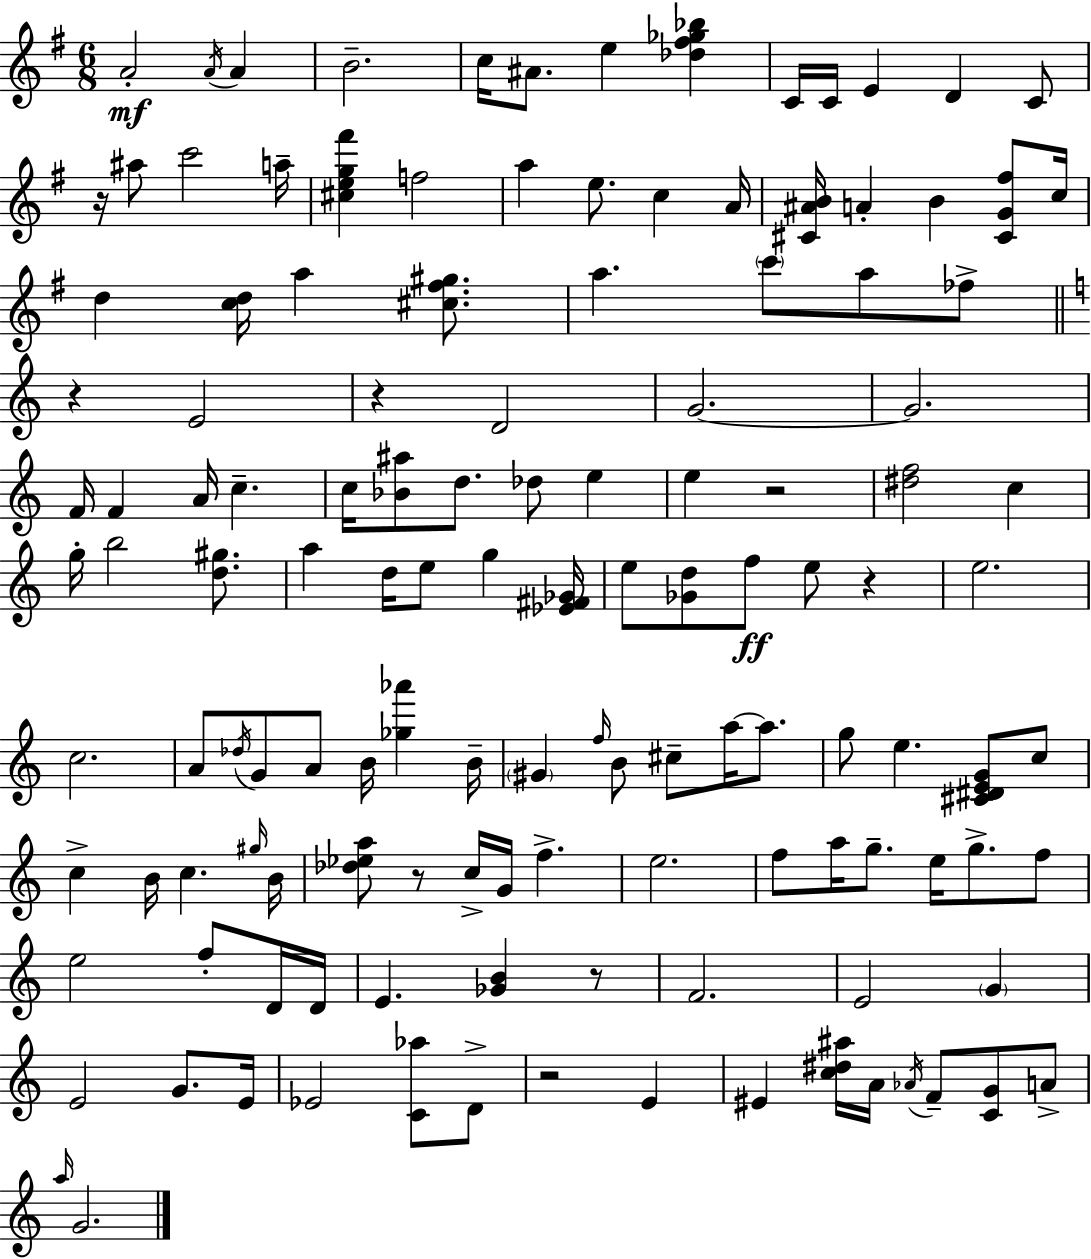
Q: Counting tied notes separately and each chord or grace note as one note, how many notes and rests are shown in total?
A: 131